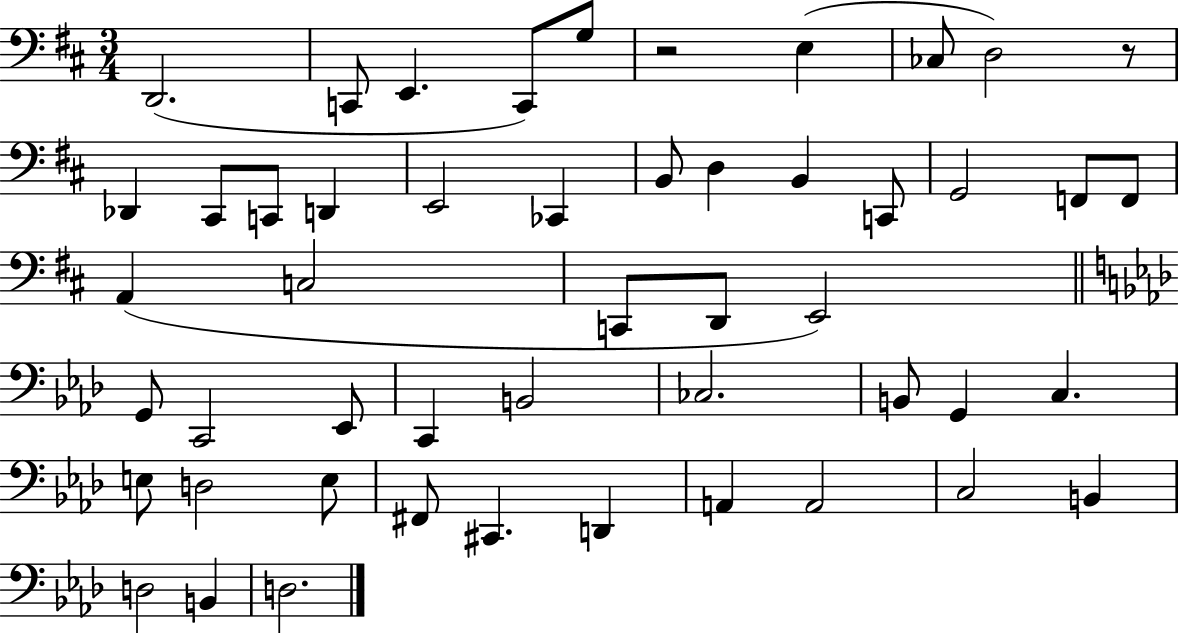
D2/h. C2/e E2/q. C2/e G3/e R/h E3/q Cb3/e D3/h R/e Db2/q C#2/e C2/e D2/q E2/h Cb2/q B2/e D3/q B2/q C2/e G2/h F2/e F2/e A2/q C3/h C2/e D2/e E2/h G2/e C2/h Eb2/e C2/q B2/h Cb3/h. B2/e G2/q C3/q. E3/e D3/h E3/e F#2/e C#2/q. D2/q A2/q A2/h C3/h B2/q D3/h B2/q D3/h.